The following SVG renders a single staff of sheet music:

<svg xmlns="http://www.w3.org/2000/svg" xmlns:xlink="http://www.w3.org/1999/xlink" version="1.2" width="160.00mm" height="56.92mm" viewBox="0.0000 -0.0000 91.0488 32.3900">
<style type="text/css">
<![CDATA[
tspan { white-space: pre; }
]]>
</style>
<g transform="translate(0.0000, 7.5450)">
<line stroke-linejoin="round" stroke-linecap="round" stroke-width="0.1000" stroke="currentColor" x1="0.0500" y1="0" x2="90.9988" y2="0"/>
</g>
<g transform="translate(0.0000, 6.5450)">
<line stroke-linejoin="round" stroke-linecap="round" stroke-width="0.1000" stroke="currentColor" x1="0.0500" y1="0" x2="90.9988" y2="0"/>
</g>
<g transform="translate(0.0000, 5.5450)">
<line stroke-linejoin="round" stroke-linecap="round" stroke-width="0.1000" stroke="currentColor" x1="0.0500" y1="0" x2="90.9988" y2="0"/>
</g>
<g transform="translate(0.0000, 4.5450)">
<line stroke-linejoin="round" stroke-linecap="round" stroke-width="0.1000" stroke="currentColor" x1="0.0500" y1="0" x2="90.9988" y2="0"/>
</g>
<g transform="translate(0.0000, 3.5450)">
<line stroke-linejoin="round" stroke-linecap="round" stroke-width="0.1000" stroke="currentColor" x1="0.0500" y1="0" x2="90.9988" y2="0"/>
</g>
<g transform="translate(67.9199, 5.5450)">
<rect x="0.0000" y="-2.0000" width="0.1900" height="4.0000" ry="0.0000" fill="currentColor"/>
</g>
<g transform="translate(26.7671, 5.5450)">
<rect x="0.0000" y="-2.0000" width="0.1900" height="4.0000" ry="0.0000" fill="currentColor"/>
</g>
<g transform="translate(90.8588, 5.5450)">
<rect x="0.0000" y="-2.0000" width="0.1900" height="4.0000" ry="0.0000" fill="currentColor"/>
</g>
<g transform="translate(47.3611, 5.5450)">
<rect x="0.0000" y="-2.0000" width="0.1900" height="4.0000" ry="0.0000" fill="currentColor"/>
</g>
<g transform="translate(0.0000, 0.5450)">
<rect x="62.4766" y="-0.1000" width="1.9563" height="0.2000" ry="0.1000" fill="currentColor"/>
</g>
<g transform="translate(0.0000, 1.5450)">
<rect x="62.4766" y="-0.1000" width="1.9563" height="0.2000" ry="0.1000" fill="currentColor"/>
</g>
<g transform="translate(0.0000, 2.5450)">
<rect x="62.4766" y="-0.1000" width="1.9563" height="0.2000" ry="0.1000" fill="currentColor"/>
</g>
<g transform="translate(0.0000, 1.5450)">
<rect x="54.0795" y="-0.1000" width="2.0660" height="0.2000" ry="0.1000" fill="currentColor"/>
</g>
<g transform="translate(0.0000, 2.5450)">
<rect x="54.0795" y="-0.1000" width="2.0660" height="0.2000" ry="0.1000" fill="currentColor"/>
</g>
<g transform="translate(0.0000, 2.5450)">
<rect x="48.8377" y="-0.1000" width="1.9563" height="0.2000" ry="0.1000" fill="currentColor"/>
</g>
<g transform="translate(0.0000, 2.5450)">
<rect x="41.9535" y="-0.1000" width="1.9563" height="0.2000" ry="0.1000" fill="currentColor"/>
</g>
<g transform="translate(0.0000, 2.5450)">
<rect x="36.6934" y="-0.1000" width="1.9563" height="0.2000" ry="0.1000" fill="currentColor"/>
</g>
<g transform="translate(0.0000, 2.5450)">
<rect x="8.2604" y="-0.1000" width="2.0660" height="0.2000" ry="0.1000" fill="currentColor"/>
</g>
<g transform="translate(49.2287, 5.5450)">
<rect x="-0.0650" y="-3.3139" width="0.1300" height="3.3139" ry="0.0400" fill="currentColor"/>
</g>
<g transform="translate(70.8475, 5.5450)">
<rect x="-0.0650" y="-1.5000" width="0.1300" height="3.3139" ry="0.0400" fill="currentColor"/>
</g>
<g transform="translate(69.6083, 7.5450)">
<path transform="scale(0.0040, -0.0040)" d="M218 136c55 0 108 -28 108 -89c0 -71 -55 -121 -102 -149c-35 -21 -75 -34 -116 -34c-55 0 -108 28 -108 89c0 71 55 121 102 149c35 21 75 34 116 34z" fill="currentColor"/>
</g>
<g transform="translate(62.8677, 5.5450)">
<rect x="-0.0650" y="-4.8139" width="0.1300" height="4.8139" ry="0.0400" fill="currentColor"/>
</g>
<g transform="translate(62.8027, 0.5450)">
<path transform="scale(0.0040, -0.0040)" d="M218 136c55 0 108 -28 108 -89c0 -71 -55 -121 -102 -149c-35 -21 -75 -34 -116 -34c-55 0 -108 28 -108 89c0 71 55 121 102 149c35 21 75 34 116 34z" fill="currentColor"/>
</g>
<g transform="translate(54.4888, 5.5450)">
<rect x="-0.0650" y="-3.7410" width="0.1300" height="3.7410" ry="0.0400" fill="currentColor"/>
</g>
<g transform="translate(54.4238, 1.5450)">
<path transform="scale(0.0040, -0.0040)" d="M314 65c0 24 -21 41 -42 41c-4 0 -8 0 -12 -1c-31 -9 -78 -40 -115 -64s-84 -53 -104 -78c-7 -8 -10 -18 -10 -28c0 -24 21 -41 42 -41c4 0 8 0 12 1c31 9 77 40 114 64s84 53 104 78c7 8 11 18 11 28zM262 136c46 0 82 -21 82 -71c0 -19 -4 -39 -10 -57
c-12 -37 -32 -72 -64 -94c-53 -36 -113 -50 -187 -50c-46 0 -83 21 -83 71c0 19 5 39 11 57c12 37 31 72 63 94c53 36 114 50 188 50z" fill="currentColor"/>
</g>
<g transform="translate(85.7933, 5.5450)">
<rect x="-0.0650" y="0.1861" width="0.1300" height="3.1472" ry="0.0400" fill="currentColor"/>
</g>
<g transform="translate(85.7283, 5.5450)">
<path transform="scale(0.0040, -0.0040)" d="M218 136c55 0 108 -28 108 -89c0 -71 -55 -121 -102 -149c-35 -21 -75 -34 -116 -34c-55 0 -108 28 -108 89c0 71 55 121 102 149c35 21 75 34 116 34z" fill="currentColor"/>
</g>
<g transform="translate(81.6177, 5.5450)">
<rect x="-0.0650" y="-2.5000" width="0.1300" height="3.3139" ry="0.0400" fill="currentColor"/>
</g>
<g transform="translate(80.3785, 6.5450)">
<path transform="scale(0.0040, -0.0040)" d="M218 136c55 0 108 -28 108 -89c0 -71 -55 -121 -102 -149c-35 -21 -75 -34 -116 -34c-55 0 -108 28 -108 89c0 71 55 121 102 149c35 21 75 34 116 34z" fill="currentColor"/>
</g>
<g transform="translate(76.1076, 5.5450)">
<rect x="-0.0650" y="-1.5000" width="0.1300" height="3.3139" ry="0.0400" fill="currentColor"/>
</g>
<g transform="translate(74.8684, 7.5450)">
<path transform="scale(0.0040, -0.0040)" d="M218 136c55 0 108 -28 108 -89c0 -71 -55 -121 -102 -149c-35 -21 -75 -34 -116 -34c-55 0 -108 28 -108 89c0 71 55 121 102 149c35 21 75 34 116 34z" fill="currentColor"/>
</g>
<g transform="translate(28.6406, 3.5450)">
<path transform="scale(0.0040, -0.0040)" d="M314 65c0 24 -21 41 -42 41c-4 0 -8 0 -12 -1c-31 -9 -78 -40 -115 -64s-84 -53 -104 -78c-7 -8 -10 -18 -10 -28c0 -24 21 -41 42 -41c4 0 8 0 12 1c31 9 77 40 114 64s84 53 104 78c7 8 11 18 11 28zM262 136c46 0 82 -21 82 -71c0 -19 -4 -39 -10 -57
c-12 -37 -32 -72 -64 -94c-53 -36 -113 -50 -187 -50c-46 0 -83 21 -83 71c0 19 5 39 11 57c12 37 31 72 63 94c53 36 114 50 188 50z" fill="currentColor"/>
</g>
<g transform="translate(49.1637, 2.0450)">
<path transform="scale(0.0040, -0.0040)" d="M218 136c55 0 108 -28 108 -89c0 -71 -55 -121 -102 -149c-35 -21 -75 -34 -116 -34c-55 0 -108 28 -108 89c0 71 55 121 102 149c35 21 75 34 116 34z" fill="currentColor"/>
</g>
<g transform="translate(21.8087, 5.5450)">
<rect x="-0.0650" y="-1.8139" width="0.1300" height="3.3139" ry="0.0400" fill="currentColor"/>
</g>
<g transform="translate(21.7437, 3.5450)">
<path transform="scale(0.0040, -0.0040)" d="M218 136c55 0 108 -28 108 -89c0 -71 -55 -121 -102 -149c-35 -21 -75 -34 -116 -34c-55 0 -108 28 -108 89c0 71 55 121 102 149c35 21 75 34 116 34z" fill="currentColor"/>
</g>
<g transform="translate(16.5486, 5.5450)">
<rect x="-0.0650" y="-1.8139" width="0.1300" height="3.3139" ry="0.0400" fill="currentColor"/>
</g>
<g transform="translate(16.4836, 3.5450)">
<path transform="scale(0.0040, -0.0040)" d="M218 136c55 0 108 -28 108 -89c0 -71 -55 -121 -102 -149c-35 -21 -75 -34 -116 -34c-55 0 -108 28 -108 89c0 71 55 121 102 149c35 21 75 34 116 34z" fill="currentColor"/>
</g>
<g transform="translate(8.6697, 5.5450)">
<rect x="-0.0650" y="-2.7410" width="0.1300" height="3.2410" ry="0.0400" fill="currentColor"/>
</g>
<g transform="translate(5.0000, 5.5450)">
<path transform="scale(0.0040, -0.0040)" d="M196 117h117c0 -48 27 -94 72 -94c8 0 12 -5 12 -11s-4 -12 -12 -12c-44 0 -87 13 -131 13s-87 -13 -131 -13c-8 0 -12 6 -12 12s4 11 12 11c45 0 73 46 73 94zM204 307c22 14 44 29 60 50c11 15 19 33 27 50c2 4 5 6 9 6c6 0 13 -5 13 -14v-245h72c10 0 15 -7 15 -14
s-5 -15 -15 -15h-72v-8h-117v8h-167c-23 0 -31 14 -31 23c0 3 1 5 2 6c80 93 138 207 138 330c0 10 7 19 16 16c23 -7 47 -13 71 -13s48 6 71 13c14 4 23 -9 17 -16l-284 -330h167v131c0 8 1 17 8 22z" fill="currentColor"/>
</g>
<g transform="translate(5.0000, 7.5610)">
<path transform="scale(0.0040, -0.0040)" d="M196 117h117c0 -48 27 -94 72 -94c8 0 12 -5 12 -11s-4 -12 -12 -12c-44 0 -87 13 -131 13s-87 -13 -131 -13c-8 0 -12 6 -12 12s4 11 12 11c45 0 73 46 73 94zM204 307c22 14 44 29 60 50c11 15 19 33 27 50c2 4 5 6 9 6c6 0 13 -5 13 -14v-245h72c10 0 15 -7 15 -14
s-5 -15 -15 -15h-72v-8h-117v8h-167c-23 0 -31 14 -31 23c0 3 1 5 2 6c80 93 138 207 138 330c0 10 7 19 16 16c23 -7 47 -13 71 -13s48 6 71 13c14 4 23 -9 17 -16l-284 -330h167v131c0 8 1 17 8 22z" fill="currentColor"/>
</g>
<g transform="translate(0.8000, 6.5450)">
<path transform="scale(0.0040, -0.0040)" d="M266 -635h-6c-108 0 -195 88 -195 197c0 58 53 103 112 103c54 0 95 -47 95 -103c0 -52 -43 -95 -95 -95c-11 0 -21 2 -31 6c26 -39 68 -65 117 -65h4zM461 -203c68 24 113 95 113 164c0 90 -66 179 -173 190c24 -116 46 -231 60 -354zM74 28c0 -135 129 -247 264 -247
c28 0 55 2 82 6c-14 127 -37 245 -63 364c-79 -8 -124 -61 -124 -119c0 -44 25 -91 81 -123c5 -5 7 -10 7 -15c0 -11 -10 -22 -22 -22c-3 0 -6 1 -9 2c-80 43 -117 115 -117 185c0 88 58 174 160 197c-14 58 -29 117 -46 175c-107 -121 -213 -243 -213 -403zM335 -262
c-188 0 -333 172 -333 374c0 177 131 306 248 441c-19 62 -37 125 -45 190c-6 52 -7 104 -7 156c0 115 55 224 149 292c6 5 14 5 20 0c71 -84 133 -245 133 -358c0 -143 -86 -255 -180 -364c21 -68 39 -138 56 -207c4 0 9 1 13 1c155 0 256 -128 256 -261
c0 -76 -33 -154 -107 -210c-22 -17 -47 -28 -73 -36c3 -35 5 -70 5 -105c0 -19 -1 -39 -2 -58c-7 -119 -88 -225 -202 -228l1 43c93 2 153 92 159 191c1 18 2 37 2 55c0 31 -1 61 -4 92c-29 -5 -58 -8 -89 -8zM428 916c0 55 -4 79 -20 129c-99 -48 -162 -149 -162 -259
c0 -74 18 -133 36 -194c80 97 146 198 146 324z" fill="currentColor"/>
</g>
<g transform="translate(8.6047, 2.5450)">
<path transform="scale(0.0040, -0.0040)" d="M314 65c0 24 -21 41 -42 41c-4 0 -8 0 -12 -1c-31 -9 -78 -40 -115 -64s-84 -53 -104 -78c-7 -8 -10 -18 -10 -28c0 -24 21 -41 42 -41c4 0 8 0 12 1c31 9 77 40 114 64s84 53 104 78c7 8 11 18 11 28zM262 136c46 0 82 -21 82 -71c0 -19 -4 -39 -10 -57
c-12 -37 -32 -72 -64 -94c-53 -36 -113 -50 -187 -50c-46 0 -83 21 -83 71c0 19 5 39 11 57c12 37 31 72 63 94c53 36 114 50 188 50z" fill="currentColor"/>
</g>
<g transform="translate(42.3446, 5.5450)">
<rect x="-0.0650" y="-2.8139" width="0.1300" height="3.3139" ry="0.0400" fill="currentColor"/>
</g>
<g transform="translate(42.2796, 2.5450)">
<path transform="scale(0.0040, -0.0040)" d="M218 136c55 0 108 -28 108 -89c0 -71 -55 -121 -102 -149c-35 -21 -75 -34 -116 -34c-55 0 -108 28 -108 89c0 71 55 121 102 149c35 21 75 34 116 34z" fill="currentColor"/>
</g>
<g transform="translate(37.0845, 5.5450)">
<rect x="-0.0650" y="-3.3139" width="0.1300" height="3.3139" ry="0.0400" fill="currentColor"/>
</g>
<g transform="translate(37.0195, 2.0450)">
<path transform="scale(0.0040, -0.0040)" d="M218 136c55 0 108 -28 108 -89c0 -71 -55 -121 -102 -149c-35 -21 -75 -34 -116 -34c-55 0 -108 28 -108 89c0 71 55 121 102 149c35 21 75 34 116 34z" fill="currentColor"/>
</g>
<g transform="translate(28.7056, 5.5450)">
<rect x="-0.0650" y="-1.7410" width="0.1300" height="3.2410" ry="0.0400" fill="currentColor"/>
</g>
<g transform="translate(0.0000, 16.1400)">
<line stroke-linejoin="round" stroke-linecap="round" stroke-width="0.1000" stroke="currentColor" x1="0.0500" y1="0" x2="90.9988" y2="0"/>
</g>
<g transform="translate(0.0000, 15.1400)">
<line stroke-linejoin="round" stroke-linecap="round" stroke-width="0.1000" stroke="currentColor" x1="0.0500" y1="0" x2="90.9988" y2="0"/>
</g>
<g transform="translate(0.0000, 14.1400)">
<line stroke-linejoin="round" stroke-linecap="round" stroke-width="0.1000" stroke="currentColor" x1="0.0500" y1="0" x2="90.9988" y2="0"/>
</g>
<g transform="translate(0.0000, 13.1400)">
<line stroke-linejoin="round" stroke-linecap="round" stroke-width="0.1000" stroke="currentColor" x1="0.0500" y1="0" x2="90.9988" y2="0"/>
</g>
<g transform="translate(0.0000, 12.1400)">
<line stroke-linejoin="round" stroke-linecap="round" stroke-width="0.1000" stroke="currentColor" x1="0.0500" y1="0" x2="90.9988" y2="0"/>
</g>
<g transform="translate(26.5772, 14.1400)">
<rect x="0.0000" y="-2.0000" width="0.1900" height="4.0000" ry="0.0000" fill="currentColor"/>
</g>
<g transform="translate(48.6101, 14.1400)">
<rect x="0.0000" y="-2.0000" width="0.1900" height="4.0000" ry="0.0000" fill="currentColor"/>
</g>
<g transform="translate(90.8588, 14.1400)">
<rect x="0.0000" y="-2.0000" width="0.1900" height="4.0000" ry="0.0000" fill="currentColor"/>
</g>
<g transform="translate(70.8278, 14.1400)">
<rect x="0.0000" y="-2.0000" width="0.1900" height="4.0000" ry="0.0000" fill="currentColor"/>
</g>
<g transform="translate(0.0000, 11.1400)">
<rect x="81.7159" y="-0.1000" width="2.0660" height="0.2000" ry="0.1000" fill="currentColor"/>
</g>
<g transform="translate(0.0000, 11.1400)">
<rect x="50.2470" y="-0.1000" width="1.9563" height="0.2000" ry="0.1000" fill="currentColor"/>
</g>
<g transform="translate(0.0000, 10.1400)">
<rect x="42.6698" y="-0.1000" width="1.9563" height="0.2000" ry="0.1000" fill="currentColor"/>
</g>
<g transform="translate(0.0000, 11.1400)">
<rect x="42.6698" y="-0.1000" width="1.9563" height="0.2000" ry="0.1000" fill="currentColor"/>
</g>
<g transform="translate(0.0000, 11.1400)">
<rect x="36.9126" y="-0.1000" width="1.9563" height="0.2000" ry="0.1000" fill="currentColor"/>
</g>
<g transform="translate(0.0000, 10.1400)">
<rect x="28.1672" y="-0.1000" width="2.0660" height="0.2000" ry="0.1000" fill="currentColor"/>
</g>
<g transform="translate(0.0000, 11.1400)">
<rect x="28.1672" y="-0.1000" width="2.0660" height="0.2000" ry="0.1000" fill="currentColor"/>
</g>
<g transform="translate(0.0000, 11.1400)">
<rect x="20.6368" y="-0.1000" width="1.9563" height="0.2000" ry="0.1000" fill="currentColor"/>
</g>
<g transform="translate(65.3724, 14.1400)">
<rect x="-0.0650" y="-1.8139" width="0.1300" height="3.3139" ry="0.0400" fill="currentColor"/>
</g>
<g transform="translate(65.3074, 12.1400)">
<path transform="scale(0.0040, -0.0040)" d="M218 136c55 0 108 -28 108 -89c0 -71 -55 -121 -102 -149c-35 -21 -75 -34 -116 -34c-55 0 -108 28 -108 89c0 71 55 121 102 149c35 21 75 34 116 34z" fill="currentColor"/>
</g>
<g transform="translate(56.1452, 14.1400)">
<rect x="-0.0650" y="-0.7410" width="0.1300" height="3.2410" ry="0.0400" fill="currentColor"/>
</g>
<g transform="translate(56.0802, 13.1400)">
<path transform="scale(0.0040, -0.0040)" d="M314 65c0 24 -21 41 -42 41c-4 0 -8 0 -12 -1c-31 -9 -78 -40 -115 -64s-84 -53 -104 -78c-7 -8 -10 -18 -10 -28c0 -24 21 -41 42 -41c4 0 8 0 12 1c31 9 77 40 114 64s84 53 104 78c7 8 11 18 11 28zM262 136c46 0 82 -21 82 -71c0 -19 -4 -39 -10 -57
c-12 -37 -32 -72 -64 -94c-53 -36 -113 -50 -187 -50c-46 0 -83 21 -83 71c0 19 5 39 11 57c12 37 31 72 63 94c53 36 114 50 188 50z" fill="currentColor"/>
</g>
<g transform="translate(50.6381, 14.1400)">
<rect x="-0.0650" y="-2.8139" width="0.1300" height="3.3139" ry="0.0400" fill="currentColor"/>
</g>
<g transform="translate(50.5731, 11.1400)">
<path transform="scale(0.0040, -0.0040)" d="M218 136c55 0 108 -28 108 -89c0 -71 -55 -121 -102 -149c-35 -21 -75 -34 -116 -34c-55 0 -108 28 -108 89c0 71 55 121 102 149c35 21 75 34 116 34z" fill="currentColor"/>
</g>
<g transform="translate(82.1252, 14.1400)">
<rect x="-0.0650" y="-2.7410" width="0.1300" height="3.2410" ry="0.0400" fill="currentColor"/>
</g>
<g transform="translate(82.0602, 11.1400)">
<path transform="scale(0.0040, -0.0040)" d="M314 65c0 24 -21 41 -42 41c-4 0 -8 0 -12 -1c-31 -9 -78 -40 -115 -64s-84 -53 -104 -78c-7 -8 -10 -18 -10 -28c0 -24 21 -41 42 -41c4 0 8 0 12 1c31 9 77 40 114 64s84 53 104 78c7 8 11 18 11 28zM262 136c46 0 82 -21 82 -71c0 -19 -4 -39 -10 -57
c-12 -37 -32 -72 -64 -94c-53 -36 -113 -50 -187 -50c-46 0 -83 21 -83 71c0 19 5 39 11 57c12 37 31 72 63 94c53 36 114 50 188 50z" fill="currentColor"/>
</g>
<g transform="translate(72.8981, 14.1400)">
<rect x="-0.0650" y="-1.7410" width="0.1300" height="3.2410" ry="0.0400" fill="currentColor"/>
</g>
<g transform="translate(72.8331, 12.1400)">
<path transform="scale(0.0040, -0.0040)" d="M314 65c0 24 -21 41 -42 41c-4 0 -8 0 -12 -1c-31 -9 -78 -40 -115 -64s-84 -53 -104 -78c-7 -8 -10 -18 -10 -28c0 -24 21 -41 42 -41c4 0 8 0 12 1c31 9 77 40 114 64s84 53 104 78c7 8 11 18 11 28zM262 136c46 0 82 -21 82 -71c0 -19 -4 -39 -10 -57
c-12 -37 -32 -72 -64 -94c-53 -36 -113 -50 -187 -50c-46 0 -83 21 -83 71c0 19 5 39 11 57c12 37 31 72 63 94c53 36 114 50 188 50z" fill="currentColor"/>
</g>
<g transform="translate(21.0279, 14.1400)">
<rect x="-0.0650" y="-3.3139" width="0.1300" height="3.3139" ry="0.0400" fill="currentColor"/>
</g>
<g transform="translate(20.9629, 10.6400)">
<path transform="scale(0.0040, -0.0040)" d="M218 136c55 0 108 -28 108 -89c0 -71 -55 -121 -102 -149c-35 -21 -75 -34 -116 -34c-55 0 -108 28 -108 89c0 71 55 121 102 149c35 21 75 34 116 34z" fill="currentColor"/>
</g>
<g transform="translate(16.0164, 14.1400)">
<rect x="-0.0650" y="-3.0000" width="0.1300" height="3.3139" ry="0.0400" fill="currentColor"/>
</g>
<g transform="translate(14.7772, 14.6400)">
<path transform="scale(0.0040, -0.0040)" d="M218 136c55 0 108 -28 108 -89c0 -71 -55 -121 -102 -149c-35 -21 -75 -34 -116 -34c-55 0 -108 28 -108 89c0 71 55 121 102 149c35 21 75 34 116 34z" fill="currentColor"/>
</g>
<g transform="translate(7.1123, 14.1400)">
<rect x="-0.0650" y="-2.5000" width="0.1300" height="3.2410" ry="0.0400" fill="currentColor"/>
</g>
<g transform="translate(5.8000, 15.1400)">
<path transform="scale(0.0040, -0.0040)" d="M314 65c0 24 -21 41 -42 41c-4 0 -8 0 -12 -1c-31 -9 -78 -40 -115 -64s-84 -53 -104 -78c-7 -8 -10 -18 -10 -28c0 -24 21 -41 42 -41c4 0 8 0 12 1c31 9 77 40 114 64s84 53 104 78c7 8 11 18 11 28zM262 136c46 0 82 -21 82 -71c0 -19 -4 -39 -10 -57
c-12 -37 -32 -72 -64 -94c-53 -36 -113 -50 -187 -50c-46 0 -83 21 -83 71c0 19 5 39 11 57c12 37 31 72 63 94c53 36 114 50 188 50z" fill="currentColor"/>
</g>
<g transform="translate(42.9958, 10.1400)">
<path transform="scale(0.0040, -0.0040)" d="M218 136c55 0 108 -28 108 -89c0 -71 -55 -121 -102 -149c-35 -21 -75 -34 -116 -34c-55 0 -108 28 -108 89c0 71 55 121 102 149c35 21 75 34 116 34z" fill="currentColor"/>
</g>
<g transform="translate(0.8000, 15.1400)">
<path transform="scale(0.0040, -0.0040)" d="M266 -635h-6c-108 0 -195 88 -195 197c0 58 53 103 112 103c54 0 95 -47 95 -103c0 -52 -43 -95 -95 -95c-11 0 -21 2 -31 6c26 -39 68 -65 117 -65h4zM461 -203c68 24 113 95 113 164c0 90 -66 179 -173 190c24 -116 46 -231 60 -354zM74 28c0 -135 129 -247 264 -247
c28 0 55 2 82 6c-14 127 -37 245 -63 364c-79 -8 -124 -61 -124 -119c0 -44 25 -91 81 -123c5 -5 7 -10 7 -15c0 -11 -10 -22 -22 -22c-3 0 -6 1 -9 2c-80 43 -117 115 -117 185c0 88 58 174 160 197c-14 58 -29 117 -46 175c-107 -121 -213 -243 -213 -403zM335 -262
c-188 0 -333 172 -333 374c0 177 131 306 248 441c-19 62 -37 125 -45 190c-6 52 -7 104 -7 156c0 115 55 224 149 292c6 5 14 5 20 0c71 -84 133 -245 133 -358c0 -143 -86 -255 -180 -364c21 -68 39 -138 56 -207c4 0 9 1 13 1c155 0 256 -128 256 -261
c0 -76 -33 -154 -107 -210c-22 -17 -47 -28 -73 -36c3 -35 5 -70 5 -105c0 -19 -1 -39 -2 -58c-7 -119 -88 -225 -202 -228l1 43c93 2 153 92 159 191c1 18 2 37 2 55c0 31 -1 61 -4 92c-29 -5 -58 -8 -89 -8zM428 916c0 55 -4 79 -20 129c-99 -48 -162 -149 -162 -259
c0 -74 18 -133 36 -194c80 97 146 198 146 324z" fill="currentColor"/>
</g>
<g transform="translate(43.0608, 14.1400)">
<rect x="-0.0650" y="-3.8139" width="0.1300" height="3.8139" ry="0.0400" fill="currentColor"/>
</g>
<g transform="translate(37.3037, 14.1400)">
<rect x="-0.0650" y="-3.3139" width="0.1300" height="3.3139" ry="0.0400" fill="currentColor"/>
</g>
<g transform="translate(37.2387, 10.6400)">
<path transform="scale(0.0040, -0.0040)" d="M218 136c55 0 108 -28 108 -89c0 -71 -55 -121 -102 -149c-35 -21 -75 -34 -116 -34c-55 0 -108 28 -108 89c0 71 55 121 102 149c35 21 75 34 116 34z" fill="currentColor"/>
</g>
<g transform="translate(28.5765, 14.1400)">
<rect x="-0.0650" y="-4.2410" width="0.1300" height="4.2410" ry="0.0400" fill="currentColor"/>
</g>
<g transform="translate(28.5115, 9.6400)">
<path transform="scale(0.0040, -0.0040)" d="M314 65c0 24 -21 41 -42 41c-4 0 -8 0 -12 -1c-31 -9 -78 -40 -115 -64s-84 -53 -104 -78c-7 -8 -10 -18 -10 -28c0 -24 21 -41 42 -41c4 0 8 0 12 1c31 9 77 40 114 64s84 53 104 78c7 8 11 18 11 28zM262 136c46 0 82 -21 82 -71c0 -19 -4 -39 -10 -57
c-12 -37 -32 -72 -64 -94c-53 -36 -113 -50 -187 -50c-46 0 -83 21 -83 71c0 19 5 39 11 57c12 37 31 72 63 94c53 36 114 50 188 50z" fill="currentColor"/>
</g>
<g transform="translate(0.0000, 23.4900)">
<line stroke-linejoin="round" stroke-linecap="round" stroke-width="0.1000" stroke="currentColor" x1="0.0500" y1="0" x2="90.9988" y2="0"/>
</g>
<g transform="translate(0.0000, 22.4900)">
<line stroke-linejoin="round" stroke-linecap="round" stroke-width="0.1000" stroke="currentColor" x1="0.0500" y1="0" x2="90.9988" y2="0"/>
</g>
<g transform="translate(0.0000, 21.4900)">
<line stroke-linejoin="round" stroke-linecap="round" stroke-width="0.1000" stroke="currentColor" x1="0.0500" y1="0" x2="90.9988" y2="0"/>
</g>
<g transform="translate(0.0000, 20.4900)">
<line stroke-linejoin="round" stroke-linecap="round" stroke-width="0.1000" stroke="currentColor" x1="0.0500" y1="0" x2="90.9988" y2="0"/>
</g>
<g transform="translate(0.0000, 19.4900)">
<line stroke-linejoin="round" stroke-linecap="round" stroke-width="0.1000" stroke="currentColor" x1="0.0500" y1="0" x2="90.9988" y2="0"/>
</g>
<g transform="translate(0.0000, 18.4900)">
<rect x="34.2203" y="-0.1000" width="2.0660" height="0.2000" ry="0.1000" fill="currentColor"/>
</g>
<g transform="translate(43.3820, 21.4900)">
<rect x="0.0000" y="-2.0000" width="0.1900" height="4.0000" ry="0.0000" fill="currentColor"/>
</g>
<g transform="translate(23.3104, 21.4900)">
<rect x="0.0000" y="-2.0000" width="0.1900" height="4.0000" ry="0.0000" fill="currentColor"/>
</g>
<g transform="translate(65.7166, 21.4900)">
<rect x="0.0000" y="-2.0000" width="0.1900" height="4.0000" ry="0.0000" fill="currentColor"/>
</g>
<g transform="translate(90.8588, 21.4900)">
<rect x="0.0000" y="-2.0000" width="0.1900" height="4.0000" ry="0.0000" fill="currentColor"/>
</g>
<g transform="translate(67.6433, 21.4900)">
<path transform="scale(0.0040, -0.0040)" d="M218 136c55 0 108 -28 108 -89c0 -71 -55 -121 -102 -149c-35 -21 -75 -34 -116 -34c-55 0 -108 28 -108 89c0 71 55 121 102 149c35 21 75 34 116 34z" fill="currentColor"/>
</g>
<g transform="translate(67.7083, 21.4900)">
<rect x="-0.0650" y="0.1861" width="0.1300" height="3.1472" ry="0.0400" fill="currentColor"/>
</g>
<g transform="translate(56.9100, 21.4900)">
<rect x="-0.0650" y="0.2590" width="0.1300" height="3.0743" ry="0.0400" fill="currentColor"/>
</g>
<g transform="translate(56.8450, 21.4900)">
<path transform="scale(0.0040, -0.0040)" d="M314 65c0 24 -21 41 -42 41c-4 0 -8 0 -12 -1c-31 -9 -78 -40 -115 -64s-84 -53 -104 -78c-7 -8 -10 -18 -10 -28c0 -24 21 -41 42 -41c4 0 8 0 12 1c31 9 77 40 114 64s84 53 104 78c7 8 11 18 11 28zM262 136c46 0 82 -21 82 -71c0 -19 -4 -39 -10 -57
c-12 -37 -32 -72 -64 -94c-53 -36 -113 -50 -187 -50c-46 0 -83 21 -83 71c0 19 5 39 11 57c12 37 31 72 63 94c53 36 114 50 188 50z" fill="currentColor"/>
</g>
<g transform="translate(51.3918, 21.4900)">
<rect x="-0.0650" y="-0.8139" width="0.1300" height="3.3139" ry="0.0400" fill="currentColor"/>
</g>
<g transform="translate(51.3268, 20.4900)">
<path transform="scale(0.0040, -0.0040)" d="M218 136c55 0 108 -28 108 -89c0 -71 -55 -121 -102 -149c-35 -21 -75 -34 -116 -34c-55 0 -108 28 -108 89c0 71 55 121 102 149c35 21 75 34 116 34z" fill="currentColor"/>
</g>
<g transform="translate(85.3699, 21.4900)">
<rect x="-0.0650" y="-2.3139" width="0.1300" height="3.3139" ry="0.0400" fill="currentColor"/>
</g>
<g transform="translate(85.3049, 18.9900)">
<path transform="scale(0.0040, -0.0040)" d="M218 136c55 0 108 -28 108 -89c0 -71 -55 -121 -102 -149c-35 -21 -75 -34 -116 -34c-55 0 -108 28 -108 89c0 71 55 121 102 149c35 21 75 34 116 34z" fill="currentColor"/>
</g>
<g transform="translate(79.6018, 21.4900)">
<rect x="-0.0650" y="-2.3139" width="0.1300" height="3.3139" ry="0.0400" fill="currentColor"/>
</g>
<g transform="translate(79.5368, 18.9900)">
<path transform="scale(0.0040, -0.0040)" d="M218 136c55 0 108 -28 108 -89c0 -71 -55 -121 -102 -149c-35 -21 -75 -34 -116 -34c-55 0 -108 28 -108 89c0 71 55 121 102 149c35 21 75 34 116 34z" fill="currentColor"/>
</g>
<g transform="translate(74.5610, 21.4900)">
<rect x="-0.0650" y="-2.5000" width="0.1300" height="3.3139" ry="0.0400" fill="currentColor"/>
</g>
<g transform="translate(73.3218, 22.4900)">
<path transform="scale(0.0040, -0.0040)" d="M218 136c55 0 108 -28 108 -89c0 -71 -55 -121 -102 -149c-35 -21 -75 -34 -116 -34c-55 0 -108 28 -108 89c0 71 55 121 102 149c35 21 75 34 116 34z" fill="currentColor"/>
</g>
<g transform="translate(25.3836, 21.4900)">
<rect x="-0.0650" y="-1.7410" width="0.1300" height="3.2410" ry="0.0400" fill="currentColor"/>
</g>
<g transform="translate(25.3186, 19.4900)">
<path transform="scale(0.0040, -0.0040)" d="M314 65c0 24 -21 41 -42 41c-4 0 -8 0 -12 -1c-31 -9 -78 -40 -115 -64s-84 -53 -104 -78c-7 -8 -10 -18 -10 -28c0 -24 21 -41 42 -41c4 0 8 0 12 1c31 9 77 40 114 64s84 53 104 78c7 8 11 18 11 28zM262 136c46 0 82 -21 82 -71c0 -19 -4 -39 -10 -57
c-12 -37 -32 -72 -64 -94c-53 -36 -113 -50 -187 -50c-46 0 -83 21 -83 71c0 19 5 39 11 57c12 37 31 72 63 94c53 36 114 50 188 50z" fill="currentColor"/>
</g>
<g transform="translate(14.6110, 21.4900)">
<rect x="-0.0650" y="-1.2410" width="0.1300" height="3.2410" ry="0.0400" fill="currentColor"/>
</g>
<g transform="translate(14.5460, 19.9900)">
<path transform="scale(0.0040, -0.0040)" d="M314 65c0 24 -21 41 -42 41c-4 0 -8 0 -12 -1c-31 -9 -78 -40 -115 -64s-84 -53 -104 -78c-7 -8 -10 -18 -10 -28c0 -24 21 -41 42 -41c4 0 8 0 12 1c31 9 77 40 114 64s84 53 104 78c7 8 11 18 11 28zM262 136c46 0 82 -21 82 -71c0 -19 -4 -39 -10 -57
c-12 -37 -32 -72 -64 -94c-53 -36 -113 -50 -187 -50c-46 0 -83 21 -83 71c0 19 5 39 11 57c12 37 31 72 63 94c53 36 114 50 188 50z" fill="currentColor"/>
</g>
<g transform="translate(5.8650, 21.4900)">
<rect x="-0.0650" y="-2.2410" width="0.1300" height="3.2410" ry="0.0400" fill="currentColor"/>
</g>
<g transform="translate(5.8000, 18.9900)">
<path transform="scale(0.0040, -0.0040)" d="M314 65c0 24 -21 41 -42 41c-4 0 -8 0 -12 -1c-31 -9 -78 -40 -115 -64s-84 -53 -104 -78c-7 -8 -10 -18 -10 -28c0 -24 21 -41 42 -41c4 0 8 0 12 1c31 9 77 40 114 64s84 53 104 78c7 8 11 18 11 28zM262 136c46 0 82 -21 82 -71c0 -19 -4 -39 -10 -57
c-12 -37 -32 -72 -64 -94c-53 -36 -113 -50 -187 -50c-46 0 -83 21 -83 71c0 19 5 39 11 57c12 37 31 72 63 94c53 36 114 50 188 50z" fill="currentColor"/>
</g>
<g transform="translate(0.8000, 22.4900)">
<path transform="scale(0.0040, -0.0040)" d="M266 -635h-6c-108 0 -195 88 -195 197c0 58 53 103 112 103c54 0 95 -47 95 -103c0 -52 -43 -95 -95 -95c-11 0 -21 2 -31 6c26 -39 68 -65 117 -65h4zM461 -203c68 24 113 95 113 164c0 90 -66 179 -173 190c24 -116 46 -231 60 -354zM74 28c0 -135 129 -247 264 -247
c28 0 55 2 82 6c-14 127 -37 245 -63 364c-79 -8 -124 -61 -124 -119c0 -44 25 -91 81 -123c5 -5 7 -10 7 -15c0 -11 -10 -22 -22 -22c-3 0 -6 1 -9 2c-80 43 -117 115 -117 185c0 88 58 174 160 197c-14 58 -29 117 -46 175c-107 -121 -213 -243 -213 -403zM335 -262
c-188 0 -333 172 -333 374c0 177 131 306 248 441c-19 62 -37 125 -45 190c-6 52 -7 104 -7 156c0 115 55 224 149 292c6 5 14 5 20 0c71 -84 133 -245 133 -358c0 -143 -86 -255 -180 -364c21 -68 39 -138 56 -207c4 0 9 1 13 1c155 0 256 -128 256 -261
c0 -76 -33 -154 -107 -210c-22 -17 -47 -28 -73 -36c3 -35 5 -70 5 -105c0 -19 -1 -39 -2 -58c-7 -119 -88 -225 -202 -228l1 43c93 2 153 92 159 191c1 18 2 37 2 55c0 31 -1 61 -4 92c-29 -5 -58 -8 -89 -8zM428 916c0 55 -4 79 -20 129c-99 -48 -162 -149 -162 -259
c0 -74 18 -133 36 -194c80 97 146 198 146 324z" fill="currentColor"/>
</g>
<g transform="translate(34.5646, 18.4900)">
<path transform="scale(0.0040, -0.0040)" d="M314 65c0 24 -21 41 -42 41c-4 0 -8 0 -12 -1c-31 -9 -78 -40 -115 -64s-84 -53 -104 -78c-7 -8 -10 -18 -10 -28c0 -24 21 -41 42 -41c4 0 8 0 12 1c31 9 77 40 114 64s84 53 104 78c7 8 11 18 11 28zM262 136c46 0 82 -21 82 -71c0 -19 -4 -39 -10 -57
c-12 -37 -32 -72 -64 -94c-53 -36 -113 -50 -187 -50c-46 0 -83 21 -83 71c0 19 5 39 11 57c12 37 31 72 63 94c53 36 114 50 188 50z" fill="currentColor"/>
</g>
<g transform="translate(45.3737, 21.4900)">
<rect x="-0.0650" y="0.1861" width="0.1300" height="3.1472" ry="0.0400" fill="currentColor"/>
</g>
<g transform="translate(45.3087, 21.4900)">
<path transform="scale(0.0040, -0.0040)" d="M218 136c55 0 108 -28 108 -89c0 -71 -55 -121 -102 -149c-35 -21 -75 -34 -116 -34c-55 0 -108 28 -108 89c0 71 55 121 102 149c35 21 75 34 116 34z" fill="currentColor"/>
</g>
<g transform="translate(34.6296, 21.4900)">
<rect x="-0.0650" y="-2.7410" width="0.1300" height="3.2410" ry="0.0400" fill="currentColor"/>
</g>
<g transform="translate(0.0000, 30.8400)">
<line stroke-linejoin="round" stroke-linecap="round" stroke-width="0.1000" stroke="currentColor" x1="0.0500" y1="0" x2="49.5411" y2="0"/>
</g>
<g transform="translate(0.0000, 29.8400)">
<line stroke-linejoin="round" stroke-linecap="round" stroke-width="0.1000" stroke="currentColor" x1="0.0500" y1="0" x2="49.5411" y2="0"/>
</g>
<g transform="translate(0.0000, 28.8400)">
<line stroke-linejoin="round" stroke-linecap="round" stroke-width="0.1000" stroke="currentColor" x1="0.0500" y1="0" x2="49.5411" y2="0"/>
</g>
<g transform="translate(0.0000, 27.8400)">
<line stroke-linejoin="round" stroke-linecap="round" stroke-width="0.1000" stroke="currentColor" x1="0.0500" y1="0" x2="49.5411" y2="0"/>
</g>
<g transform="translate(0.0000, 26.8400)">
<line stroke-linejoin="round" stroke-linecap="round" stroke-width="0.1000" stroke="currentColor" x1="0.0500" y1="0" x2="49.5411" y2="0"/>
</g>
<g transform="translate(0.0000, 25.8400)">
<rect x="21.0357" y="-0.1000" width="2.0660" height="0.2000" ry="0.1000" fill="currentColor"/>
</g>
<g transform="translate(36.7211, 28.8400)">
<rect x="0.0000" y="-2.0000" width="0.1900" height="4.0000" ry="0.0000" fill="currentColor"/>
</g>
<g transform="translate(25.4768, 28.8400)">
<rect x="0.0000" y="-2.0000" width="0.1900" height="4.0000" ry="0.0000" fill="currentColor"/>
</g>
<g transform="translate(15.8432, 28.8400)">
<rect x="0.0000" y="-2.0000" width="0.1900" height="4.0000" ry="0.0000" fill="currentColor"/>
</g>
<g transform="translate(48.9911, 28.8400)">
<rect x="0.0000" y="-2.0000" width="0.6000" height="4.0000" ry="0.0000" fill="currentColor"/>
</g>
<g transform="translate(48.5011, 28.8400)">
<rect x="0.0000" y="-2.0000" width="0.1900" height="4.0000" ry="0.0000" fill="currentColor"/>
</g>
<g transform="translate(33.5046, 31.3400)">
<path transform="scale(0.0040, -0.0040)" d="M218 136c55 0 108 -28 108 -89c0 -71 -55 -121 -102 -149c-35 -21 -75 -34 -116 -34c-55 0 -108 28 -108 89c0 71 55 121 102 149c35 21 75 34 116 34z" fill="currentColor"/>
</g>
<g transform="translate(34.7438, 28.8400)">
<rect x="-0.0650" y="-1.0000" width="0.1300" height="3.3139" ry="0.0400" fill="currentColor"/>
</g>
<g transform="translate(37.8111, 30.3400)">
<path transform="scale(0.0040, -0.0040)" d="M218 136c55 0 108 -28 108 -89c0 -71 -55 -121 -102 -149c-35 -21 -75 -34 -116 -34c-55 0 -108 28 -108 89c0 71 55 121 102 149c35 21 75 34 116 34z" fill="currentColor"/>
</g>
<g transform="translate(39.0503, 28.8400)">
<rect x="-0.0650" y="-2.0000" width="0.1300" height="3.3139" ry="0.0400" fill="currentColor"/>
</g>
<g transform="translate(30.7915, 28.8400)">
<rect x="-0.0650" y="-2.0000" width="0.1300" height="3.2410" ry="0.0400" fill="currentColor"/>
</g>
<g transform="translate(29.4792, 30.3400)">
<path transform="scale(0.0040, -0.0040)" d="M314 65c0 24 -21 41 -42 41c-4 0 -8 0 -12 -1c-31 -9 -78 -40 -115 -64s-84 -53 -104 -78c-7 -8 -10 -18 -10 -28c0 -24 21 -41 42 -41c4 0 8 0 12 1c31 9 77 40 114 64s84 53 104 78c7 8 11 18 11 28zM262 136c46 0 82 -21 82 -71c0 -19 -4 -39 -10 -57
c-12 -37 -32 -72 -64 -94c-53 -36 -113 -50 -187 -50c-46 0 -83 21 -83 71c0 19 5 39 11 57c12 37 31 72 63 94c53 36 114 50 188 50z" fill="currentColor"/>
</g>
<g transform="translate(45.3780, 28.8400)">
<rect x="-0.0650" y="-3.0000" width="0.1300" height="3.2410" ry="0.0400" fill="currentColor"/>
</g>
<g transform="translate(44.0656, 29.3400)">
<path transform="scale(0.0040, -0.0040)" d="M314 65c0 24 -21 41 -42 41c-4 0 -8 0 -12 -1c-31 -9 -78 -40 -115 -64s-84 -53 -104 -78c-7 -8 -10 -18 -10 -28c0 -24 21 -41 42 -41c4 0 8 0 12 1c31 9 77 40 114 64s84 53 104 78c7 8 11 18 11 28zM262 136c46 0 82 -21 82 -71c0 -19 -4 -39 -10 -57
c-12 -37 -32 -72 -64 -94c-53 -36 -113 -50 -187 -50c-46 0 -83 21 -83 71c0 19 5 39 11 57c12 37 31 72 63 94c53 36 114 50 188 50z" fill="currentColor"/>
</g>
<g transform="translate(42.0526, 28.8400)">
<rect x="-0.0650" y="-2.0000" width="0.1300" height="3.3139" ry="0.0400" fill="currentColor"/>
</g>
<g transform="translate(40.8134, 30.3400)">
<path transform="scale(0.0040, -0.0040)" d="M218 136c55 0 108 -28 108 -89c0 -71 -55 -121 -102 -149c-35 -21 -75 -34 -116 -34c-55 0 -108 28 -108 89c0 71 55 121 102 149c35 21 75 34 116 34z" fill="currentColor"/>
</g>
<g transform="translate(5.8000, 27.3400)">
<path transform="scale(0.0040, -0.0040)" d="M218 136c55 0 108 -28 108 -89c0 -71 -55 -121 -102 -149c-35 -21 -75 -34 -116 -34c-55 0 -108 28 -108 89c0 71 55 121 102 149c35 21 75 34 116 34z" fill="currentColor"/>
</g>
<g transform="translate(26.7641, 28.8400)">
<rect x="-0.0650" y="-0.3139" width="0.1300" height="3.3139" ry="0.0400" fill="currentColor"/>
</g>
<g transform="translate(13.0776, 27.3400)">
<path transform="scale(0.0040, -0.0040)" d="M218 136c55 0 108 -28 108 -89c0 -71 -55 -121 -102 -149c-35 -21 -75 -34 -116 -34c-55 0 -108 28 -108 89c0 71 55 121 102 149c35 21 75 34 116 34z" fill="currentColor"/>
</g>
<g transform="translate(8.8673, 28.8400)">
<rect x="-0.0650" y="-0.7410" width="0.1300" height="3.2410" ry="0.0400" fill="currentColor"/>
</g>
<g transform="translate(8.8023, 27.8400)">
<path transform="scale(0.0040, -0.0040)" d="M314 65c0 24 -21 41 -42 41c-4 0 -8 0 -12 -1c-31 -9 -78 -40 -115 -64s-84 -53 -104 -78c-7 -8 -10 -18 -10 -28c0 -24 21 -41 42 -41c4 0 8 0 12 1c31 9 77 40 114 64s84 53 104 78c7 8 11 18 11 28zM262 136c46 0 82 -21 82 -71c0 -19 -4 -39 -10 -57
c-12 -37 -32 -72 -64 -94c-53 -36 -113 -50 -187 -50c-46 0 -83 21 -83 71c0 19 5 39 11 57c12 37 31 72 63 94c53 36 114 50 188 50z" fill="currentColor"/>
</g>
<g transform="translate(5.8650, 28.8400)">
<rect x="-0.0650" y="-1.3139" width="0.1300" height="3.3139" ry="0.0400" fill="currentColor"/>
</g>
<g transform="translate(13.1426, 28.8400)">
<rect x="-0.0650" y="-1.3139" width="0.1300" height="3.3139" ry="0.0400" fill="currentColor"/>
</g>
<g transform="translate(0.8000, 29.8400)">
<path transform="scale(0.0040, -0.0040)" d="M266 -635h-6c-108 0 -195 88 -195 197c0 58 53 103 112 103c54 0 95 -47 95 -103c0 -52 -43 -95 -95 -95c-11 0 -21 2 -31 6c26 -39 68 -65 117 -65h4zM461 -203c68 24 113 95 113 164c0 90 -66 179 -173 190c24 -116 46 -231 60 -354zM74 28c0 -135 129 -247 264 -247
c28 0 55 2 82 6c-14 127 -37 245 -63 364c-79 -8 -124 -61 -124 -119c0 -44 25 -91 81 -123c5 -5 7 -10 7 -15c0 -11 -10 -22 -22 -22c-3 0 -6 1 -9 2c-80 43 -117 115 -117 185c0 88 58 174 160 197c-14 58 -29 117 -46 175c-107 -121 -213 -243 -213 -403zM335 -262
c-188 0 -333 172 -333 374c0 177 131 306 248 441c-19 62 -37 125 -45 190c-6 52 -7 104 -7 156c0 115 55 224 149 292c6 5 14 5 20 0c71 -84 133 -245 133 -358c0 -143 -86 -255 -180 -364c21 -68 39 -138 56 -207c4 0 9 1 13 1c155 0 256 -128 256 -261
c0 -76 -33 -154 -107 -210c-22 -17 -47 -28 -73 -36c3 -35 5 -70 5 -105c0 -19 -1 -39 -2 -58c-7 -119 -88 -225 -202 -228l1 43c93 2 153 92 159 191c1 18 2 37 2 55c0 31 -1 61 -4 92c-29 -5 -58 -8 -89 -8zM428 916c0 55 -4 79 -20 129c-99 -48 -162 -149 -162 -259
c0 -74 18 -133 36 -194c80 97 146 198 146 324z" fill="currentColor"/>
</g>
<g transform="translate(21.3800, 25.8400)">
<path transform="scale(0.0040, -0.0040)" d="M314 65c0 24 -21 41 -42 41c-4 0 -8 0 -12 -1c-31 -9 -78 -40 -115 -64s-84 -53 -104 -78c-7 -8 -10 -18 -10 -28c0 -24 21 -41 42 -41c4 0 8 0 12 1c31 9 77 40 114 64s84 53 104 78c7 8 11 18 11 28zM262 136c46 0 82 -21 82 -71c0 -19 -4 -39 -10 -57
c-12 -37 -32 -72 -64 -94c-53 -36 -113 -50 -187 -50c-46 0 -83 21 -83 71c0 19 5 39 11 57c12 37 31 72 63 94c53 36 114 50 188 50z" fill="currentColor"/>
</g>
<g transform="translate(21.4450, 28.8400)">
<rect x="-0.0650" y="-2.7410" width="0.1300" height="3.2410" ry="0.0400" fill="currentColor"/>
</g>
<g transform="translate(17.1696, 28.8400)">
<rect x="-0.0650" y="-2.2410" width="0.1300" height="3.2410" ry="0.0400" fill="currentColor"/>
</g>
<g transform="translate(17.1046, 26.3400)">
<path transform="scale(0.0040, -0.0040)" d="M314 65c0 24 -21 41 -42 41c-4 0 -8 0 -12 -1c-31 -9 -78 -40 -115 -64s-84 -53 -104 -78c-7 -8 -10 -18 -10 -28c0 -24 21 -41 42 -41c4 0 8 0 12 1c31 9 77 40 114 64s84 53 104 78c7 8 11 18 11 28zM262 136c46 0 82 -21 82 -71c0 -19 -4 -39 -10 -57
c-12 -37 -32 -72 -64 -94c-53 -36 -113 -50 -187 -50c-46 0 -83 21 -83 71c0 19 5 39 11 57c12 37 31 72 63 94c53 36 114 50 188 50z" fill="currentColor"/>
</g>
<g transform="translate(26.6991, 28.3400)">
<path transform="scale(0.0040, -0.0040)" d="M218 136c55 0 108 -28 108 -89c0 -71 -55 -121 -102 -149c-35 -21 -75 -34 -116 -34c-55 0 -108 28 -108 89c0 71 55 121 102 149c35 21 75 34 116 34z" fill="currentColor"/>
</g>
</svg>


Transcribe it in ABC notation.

X:1
T:
M:4/4
L:1/8
K:C
a4 f2 f2 | f4 b2 a2 | b2 c'4 e'2 | E2 E2 G2 B2 |
G4 A2 b2 | d'4 b2 c'2 | a2 d4 f2 | f4 a4 |
g4 e4 | f4 a4 | B2 d2 B4 | B2 G2 g2 g2 |
e2 d4 e2 | g4 a4 | c2 F4 D2 | F2 F2 A4 |]